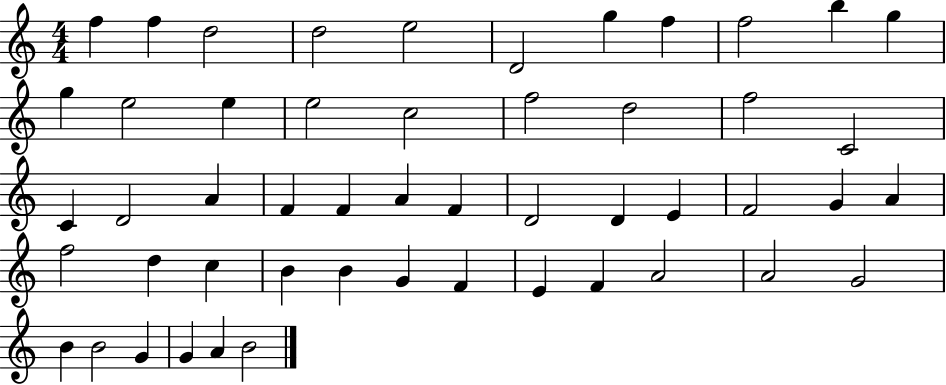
{
  \clef treble
  \numericTimeSignature
  \time 4/4
  \key c \major
  f''4 f''4 d''2 | d''2 e''2 | d'2 g''4 f''4 | f''2 b''4 g''4 | \break g''4 e''2 e''4 | e''2 c''2 | f''2 d''2 | f''2 c'2 | \break c'4 d'2 a'4 | f'4 f'4 a'4 f'4 | d'2 d'4 e'4 | f'2 g'4 a'4 | \break f''2 d''4 c''4 | b'4 b'4 g'4 f'4 | e'4 f'4 a'2 | a'2 g'2 | \break b'4 b'2 g'4 | g'4 a'4 b'2 | \bar "|."
}